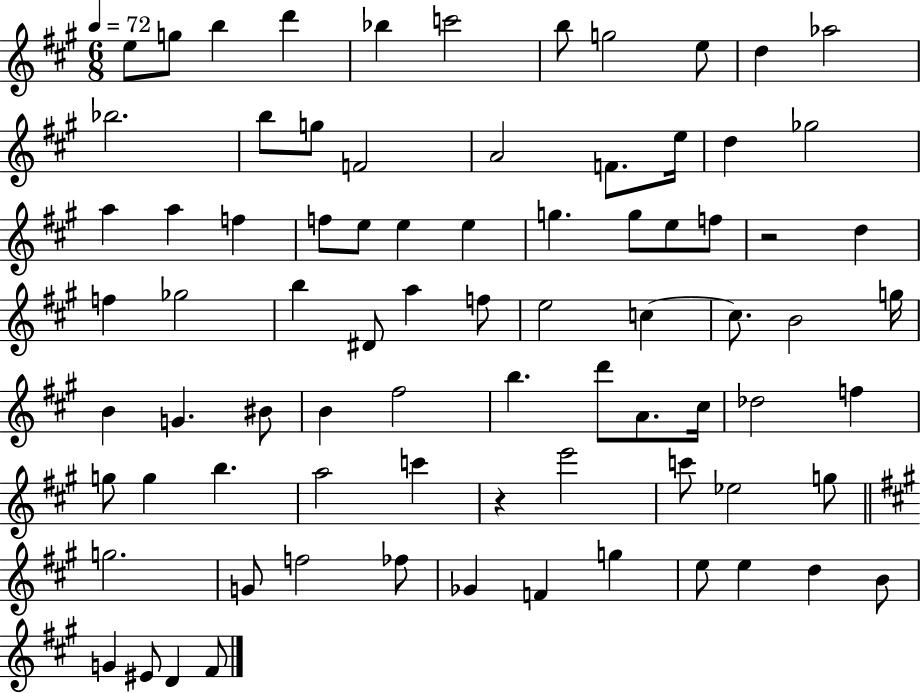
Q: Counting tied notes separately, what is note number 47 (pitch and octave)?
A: B4